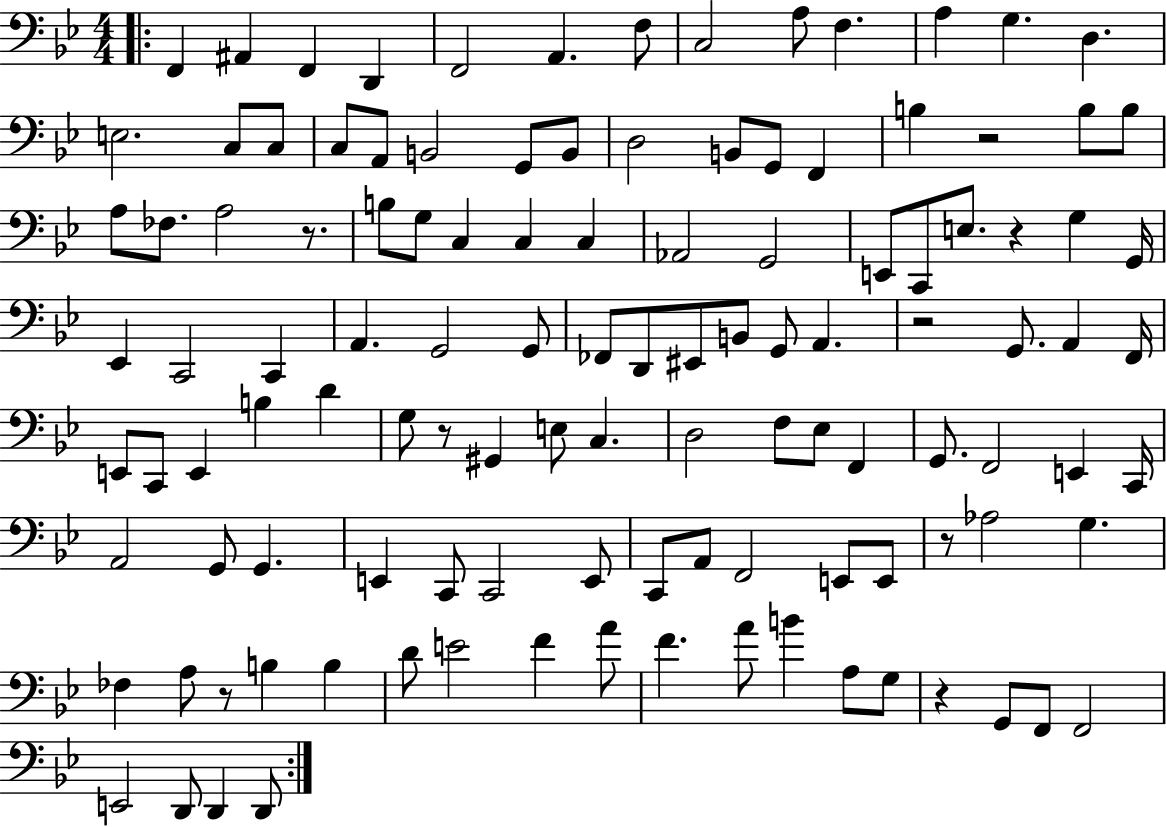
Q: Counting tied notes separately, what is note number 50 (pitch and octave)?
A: Fb2